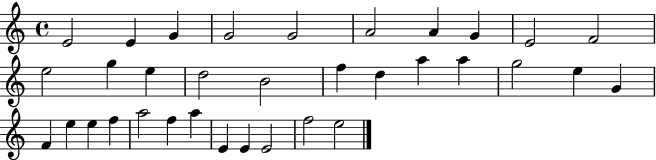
E4/h E4/q G4/q G4/h G4/h A4/h A4/q G4/q E4/h F4/h E5/h G5/q E5/q D5/h B4/h F5/q D5/q A5/q A5/q G5/h E5/q G4/q F4/q E5/q E5/q F5/q A5/h F5/q A5/q E4/q E4/q E4/h F5/h E5/h